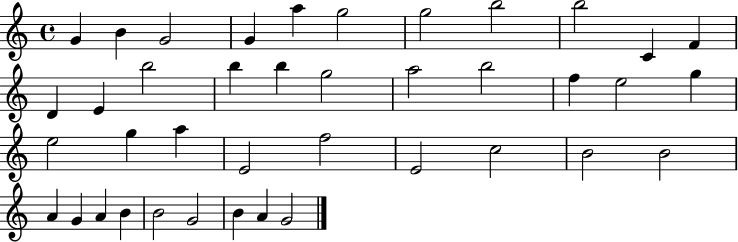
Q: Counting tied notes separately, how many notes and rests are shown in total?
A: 40